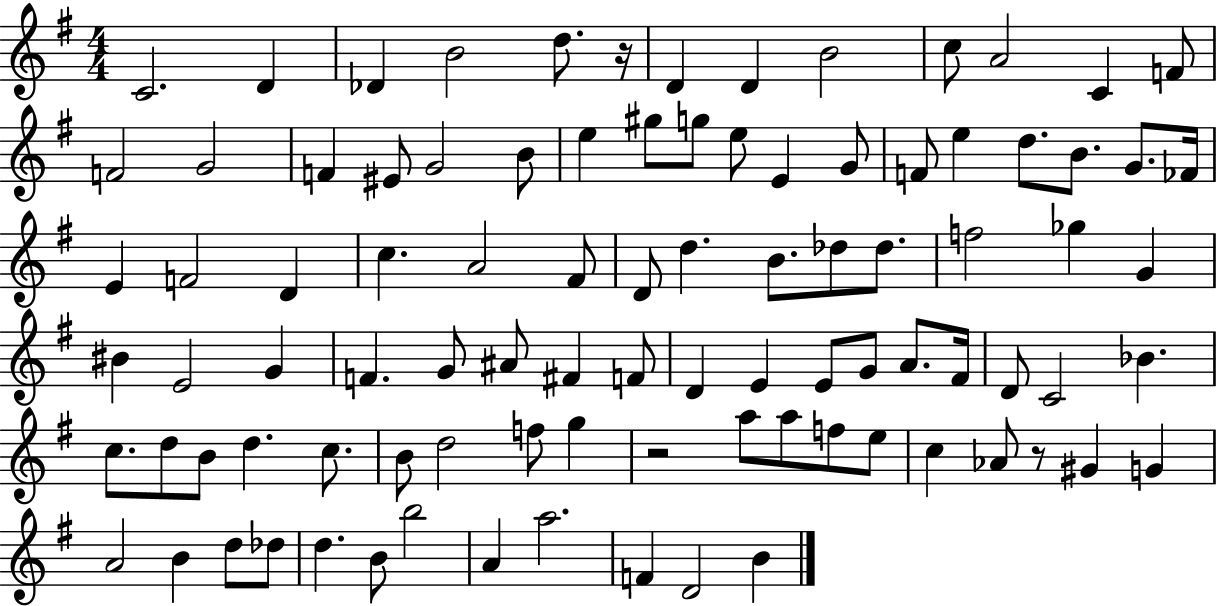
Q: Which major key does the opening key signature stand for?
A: G major